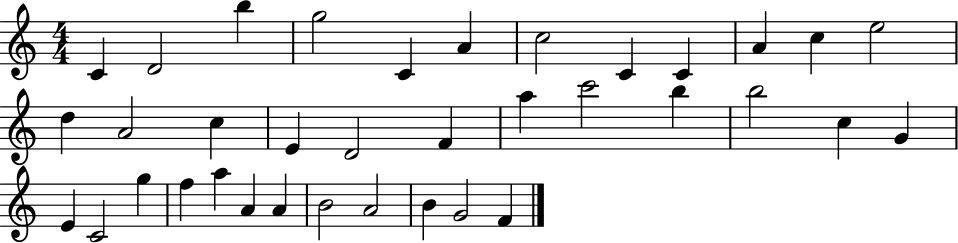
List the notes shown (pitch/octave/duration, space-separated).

C4/q D4/h B5/q G5/h C4/q A4/q C5/h C4/q C4/q A4/q C5/q E5/h D5/q A4/h C5/q E4/q D4/h F4/q A5/q C6/h B5/q B5/h C5/q G4/q E4/q C4/h G5/q F5/q A5/q A4/q A4/q B4/h A4/h B4/q G4/h F4/q